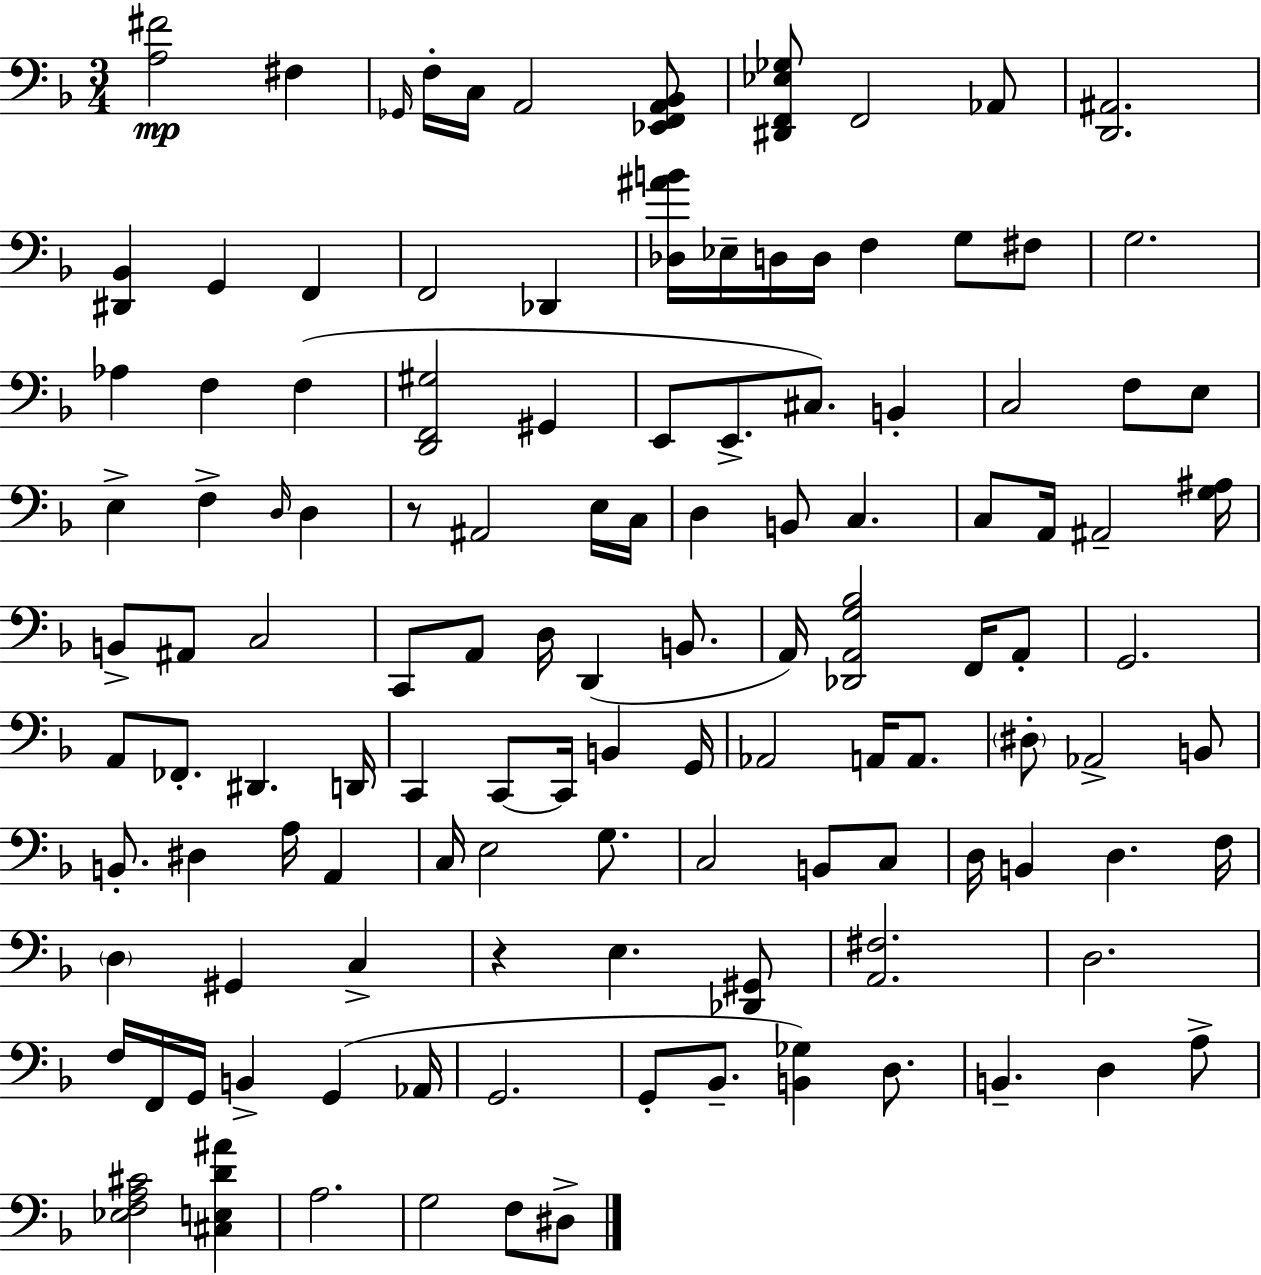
{
  \clef bass
  \numericTimeSignature
  \time 3/4
  \key d \minor
  <a fis'>2\mp fis4 | \grace { ges,16 } f16-. c16 a,2 <ees, f, a, bes,>8 | <dis, f, ees ges>8 f,2 aes,8 | <d, ais,>2. | \break <dis, bes,>4 g,4 f,4 | f,2 des,4 | <des ais' b'>16 ees16-- d16 d16 f4 g8 fis8 | g2. | \break aes4 f4 f4( | <d, f, gis>2 gis,4 | e,8 e,8.-> cis8.) b,4-. | c2 f8 e8 | \break e4-> f4-> \grace { d16 } d4 | r8 ais,2 e16 c16 | d4 b,8 c4. | c8 a,16 ais,2-- <g ais>16 | \break b,8-> ais,8 c2 | c,8 a,8 d16 d,4( b,8. | a,16) <des, a, g bes>2 f,16 a,8-. | g,2. | \break a,8 fes,8.-. dis,4. d,16 | c,4 c,8~ c,16 b,4 g,16 | aes,2 a,16 a,8. | \parenthesize dis8-. aes,2-> b,8 | \break b,8.-. dis4 a16 a,4 | c16 e2 g8. | c2 b,8 c8 | d16 b,4 d4. f16 | \break \parenthesize d4 gis,4 c4-> | r4 e4. <des, gis,>8 | <a, fis>2. | d2. | \break f16 f,16 g,16 b,4-> g,4( aes,16 | g,2. | g,8-. bes,8.-- <b, ges>4) d8. | b,4.-- d4 a8-> | \break <ees f a cis'>2 <cis e d' ais'>4 | a2. | g2 f8 dis8-> | \bar "|."
}